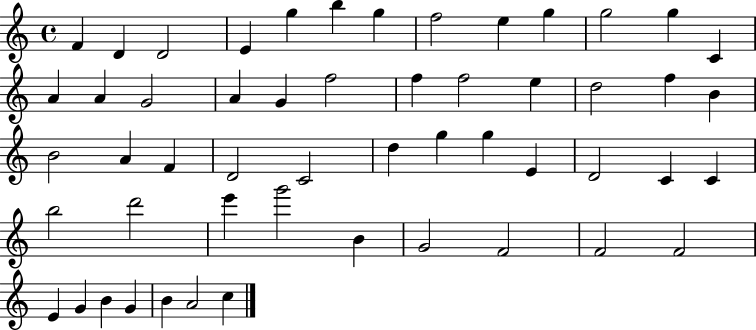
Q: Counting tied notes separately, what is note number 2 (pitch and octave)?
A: D4